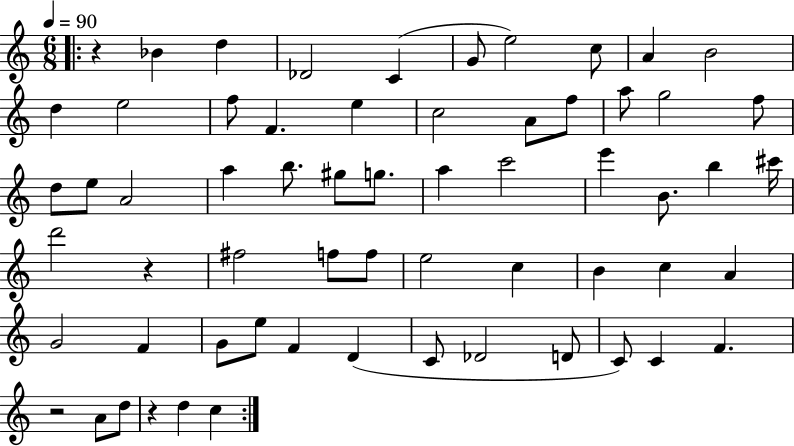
{
  \clef treble
  \numericTimeSignature
  \time 6/8
  \key c \major
  \tempo 4 = 90
  \repeat volta 2 { \bar ".|:" r4 bes'4 d''4 | des'2 c'4( | g'8 e''2) c''8 | a'4 b'2 | \break d''4 e''2 | f''8 f'4. e''4 | c''2 a'8 f''8 | a''8 g''2 f''8 | \break d''8 e''8 a'2 | a''4 b''8. gis''8 g''8. | a''4 c'''2 | e'''4 b'8. b''4 cis'''16 | \break d'''2 r4 | fis''2 f''8 f''8 | e''2 c''4 | b'4 c''4 a'4 | \break g'2 f'4 | g'8 e''8 f'4 d'4( | c'8 des'2 d'8 | c'8) c'4 f'4. | \break r2 a'8 d''8 | r4 d''4 c''4 | }
}